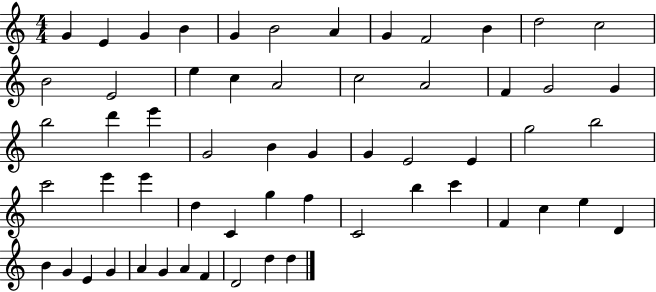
{
  \clef treble
  \numericTimeSignature
  \time 4/4
  \key c \major
  g'4 e'4 g'4 b'4 | g'4 b'2 a'4 | g'4 f'2 b'4 | d''2 c''2 | \break b'2 e'2 | e''4 c''4 a'2 | c''2 a'2 | f'4 g'2 g'4 | \break b''2 d'''4 e'''4 | g'2 b'4 g'4 | g'4 e'2 e'4 | g''2 b''2 | \break c'''2 e'''4 e'''4 | d''4 c'4 g''4 f''4 | c'2 b''4 c'''4 | f'4 c''4 e''4 d'4 | \break b'4 g'4 e'4 g'4 | a'4 g'4 a'4 f'4 | d'2 d''4 d''4 | \bar "|."
}